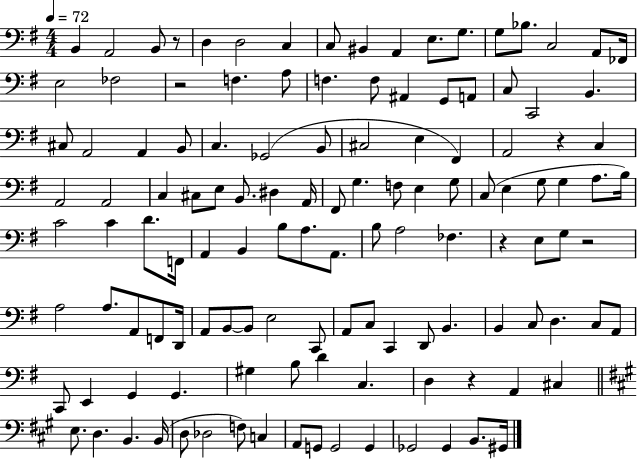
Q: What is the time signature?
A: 4/4